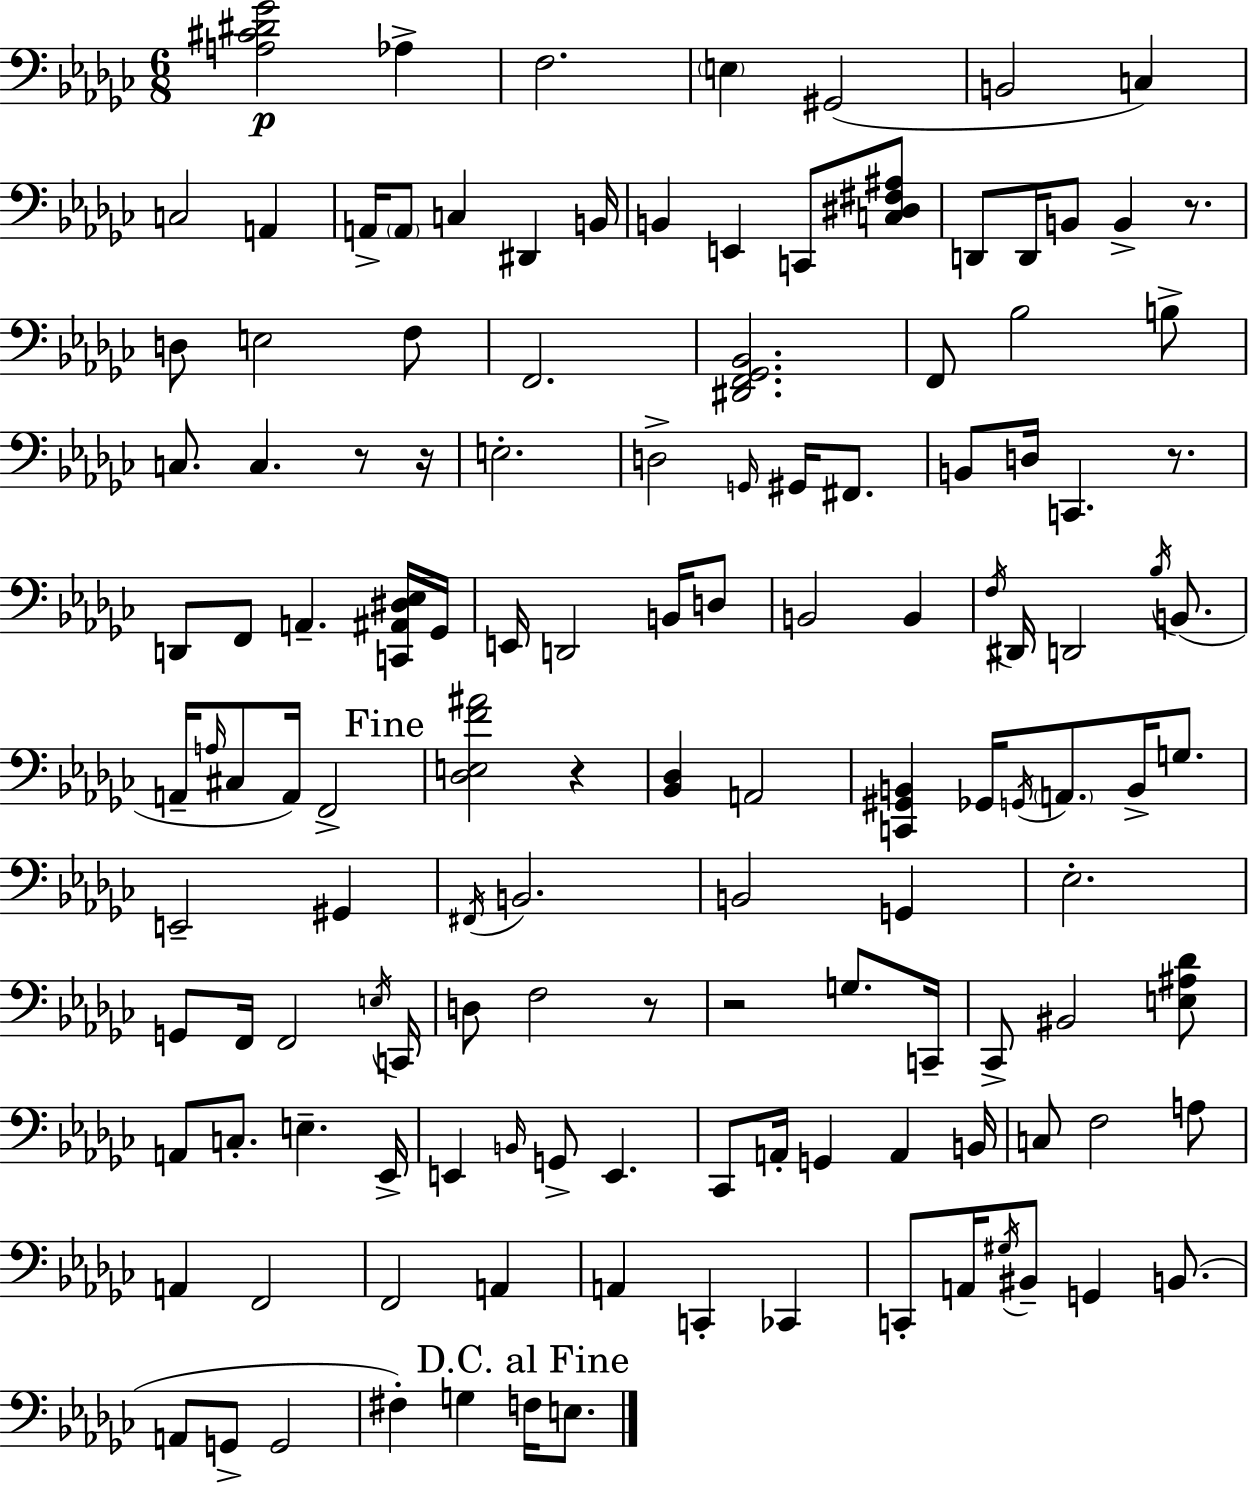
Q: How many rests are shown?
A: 7